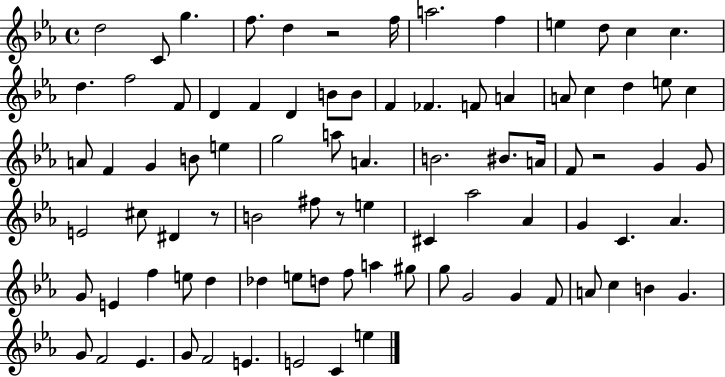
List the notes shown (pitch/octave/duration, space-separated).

D5/h C4/e G5/q. F5/e. D5/q R/h F5/s A5/h. F5/q E5/q D5/e C5/q C5/q. D5/q. F5/h F4/e D4/q F4/q D4/q B4/e B4/e F4/q Fb4/q. F4/e A4/q A4/e C5/q D5/q E5/e C5/q A4/e F4/q G4/q B4/e E5/q G5/h A5/e A4/q. B4/h. B#4/e. A4/s F4/e R/h G4/q G4/e E4/h C#5/e D#4/q R/e B4/h F#5/e R/e E5/q C#4/q Ab5/h Ab4/q G4/q C4/q. Ab4/q. G4/e E4/q F5/q E5/e D5/q Db5/q E5/e D5/e F5/e A5/q G#5/e G5/e G4/h G4/q F4/e A4/e C5/q B4/q G4/q. G4/e F4/h Eb4/q. G4/e F4/h E4/q. E4/h C4/q E5/q